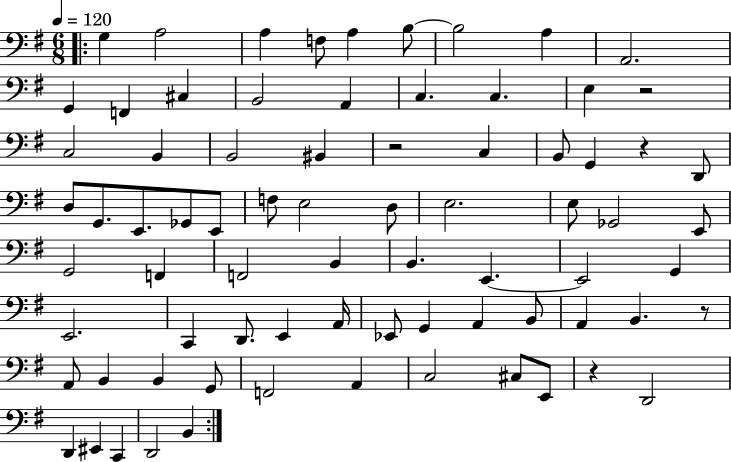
{
  \clef bass
  \numericTimeSignature
  \time 6/8
  \key g \major
  \tempo 4 = 120
  \repeat volta 2 { \bar ".|:" g4 a2 | a4 f8 a4 b8~ | b2 a4 | a,2. | \break g,4 f,4 cis4 | b,2 a,4 | c4. c4. | e4 r2 | \break c2 b,4 | b,2 bis,4 | r2 c4 | b,8 g,4 r4 d,8 | \break d8 g,8. e,8. ges,8 e,8 | f8 e2 d8 | e2. | e8 ges,2 e,8 | \break g,2 f,4 | f,2 b,4 | b,4. e,4.~ | e,2 g,4 | \break e,2. | c,4 d,8. e,4 a,16 | ees,8 g,4 a,4 b,8 | a,4 b,4. r8 | \break a,8 b,4 b,4 g,8 | f,2 a,4 | c2 cis8 e,8 | r4 d,2 | \break d,4 eis,4 c,4 | d,2 b,4 | }
}